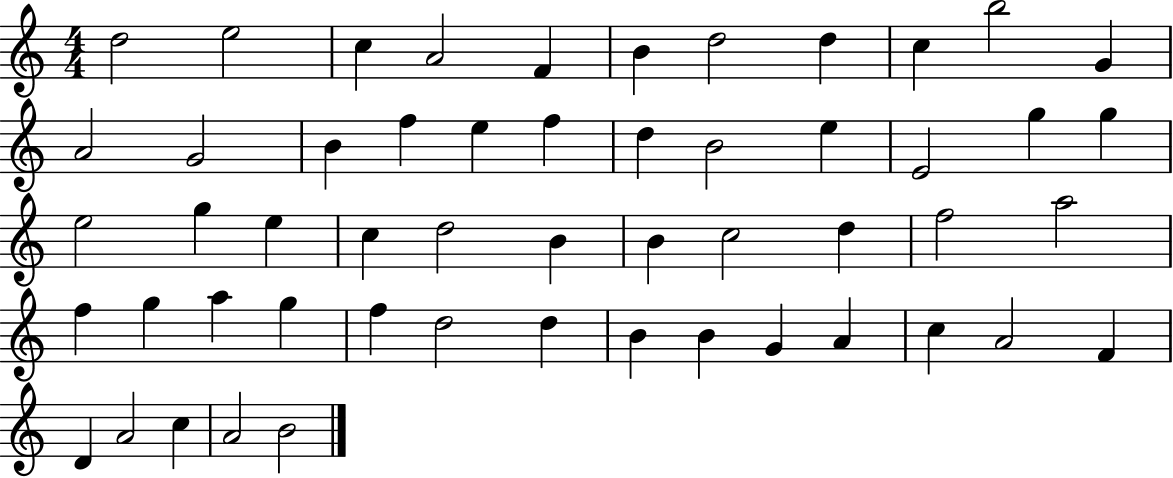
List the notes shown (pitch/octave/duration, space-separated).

D5/h E5/h C5/q A4/h F4/q B4/q D5/h D5/q C5/q B5/h G4/q A4/h G4/h B4/q F5/q E5/q F5/q D5/q B4/h E5/q E4/h G5/q G5/q E5/h G5/q E5/q C5/q D5/h B4/q B4/q C5/h D5/q F5/h A5/h F5/q G5/q A5/q G5/q F5/q D5/h D5/q B4/q B4/q G4/q A4/q C5/q A4/h F4/q D4/q A4/h C5/q A4/h B4/h